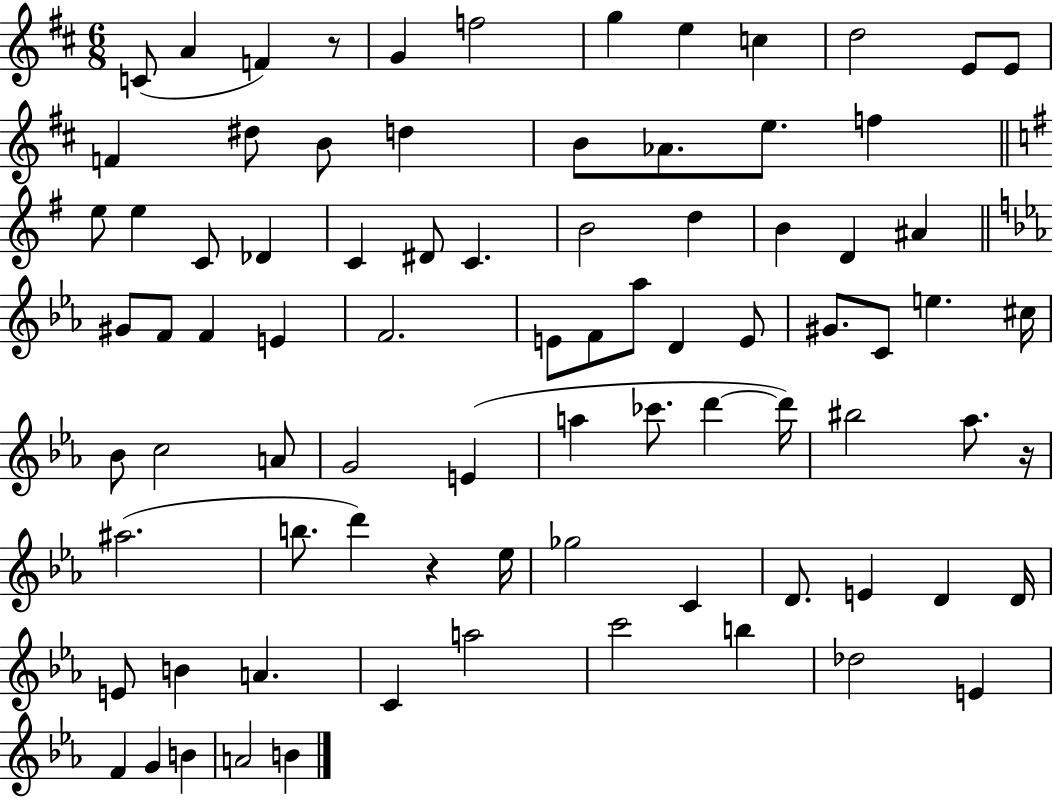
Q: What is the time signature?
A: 6/8